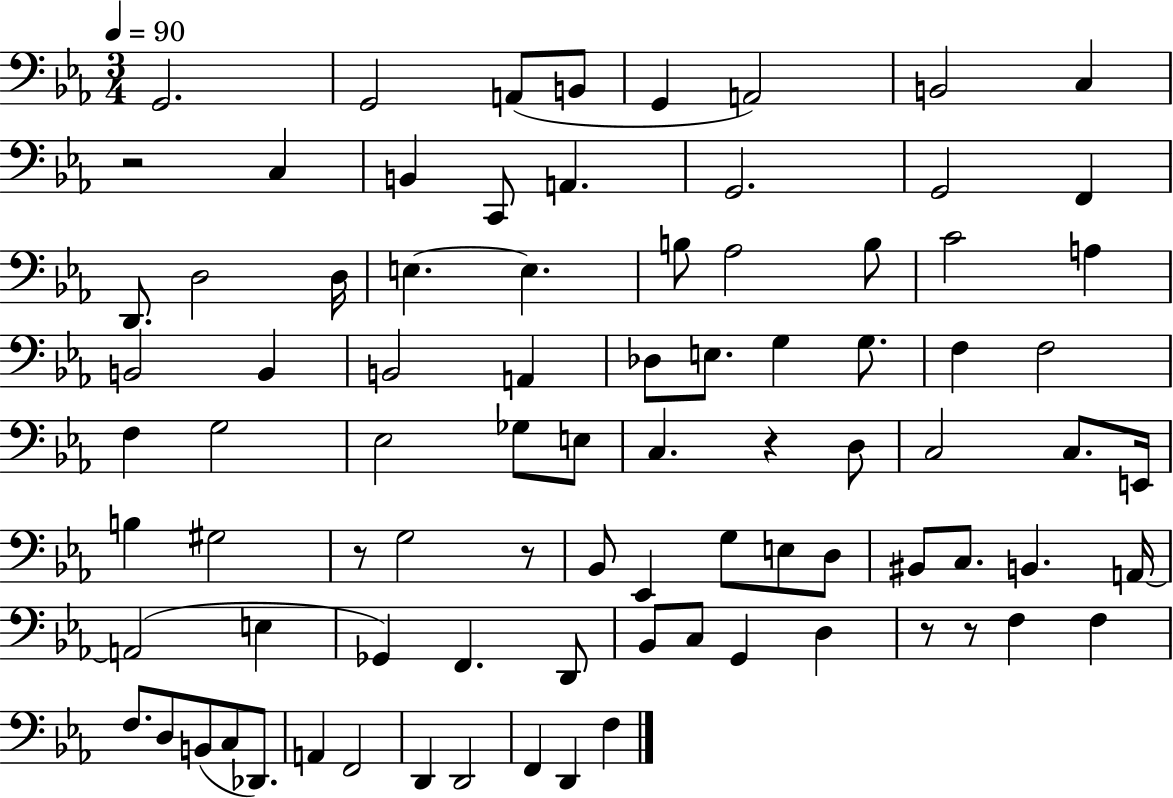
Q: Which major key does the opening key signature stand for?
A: Eb major